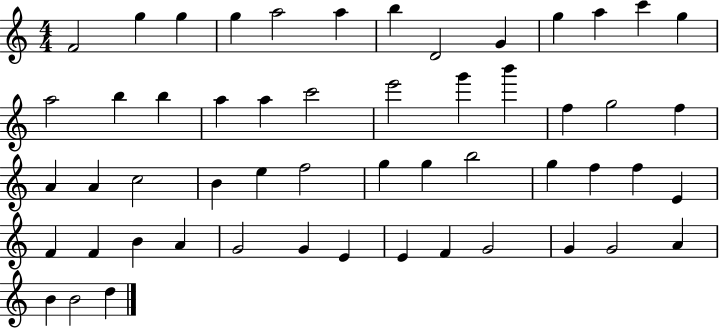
{
  \clef treble
  \numericTimeSignature
  \time 4/4
  \key c \major
  f'2 g''4 g''4 | g''4 a''2 a''4 | b''4 d'2 g'4 | g''4 a''4 c'''4 g''4 | \break a''2 b''4 b''4 | a''4 a''4 c'''2 | e'''2 g'''4 b'''4 | f''4 g''2 f''4 | \break a'4 a'4 c''2 | b'4 e''4 f''2 | g''4 g''4 b''2 | g''4 f''4 f''4 e'4 | \break f'4 f'4 b'4 a'4 | g'2 g'4 e'4 | e'4 f'4 g'2 | g'4 g'2 a'4 | \break b'4 b'2 d''4 | \bar "|."
}